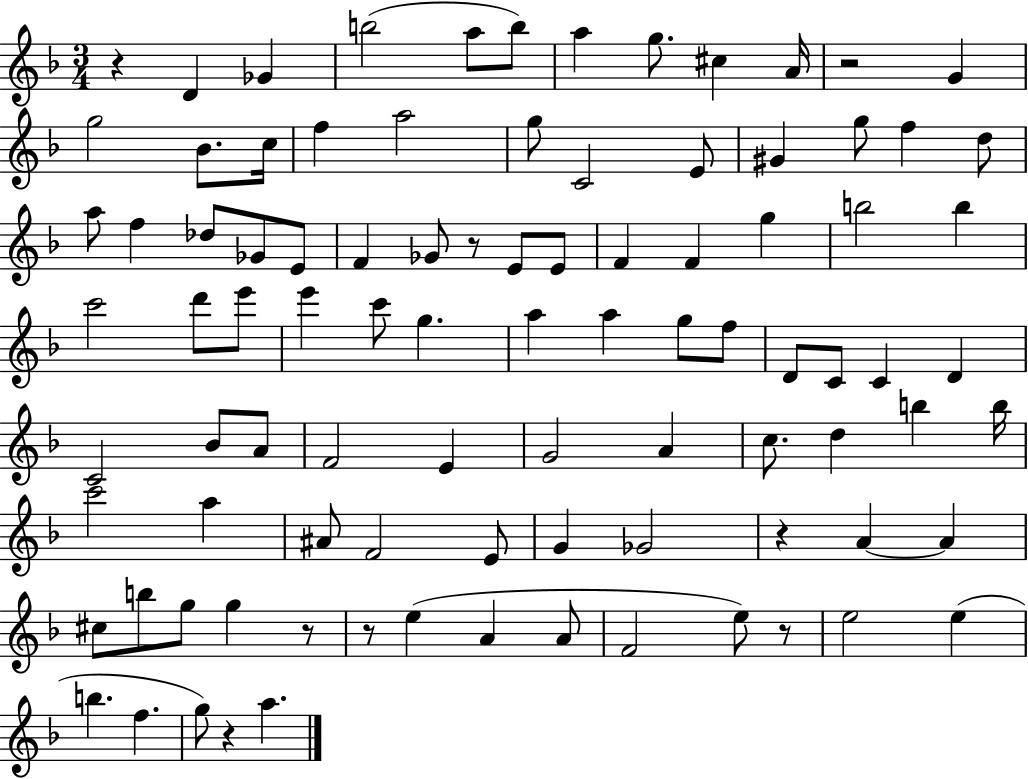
{
  \clef treble
  \numericTimeSignature
  \time 3/4
  \key f \major
  r4 d'4 ges'4 | b''2( a''8 b''8) | a''4 g''8. cis''4 a'16 | r2 g'4 | \break g''2 bes'8. c''16 | f''4 a''2 | g''8 c'2 e'8 | gis'4 g''8 f''4 d''8 | \break a''8 f''4 des''8 ges'8 e'8 | f'4 ges'8 r8 e'8 e'8 | f'4 f'4 g''4 | b''2 b''4 | \break c'''2 d'''8 e'''8 | e'''4 c'''8 g''4. | a''4 a''4 g''8 f''8 | d'8 c'8 c'4 d'4 | \break c'2 bes'8 a'8 | f'2 e'4 | g'2 a'4 | c''8. d''4 b''4 b''16 | \break c'''2 a''4 | ais'8 f'2 e'8 | g'4 ges'2 | r4 a'4~ a'4 | \break cis''8 b''8 g''8 g''4 r8 | r8 e''4( a'4 a'8 | f'2 e''8) r8 | e''2 e''4( | \break b''4. f''4. | g''8) r4 a''4. | \bar "|."
}